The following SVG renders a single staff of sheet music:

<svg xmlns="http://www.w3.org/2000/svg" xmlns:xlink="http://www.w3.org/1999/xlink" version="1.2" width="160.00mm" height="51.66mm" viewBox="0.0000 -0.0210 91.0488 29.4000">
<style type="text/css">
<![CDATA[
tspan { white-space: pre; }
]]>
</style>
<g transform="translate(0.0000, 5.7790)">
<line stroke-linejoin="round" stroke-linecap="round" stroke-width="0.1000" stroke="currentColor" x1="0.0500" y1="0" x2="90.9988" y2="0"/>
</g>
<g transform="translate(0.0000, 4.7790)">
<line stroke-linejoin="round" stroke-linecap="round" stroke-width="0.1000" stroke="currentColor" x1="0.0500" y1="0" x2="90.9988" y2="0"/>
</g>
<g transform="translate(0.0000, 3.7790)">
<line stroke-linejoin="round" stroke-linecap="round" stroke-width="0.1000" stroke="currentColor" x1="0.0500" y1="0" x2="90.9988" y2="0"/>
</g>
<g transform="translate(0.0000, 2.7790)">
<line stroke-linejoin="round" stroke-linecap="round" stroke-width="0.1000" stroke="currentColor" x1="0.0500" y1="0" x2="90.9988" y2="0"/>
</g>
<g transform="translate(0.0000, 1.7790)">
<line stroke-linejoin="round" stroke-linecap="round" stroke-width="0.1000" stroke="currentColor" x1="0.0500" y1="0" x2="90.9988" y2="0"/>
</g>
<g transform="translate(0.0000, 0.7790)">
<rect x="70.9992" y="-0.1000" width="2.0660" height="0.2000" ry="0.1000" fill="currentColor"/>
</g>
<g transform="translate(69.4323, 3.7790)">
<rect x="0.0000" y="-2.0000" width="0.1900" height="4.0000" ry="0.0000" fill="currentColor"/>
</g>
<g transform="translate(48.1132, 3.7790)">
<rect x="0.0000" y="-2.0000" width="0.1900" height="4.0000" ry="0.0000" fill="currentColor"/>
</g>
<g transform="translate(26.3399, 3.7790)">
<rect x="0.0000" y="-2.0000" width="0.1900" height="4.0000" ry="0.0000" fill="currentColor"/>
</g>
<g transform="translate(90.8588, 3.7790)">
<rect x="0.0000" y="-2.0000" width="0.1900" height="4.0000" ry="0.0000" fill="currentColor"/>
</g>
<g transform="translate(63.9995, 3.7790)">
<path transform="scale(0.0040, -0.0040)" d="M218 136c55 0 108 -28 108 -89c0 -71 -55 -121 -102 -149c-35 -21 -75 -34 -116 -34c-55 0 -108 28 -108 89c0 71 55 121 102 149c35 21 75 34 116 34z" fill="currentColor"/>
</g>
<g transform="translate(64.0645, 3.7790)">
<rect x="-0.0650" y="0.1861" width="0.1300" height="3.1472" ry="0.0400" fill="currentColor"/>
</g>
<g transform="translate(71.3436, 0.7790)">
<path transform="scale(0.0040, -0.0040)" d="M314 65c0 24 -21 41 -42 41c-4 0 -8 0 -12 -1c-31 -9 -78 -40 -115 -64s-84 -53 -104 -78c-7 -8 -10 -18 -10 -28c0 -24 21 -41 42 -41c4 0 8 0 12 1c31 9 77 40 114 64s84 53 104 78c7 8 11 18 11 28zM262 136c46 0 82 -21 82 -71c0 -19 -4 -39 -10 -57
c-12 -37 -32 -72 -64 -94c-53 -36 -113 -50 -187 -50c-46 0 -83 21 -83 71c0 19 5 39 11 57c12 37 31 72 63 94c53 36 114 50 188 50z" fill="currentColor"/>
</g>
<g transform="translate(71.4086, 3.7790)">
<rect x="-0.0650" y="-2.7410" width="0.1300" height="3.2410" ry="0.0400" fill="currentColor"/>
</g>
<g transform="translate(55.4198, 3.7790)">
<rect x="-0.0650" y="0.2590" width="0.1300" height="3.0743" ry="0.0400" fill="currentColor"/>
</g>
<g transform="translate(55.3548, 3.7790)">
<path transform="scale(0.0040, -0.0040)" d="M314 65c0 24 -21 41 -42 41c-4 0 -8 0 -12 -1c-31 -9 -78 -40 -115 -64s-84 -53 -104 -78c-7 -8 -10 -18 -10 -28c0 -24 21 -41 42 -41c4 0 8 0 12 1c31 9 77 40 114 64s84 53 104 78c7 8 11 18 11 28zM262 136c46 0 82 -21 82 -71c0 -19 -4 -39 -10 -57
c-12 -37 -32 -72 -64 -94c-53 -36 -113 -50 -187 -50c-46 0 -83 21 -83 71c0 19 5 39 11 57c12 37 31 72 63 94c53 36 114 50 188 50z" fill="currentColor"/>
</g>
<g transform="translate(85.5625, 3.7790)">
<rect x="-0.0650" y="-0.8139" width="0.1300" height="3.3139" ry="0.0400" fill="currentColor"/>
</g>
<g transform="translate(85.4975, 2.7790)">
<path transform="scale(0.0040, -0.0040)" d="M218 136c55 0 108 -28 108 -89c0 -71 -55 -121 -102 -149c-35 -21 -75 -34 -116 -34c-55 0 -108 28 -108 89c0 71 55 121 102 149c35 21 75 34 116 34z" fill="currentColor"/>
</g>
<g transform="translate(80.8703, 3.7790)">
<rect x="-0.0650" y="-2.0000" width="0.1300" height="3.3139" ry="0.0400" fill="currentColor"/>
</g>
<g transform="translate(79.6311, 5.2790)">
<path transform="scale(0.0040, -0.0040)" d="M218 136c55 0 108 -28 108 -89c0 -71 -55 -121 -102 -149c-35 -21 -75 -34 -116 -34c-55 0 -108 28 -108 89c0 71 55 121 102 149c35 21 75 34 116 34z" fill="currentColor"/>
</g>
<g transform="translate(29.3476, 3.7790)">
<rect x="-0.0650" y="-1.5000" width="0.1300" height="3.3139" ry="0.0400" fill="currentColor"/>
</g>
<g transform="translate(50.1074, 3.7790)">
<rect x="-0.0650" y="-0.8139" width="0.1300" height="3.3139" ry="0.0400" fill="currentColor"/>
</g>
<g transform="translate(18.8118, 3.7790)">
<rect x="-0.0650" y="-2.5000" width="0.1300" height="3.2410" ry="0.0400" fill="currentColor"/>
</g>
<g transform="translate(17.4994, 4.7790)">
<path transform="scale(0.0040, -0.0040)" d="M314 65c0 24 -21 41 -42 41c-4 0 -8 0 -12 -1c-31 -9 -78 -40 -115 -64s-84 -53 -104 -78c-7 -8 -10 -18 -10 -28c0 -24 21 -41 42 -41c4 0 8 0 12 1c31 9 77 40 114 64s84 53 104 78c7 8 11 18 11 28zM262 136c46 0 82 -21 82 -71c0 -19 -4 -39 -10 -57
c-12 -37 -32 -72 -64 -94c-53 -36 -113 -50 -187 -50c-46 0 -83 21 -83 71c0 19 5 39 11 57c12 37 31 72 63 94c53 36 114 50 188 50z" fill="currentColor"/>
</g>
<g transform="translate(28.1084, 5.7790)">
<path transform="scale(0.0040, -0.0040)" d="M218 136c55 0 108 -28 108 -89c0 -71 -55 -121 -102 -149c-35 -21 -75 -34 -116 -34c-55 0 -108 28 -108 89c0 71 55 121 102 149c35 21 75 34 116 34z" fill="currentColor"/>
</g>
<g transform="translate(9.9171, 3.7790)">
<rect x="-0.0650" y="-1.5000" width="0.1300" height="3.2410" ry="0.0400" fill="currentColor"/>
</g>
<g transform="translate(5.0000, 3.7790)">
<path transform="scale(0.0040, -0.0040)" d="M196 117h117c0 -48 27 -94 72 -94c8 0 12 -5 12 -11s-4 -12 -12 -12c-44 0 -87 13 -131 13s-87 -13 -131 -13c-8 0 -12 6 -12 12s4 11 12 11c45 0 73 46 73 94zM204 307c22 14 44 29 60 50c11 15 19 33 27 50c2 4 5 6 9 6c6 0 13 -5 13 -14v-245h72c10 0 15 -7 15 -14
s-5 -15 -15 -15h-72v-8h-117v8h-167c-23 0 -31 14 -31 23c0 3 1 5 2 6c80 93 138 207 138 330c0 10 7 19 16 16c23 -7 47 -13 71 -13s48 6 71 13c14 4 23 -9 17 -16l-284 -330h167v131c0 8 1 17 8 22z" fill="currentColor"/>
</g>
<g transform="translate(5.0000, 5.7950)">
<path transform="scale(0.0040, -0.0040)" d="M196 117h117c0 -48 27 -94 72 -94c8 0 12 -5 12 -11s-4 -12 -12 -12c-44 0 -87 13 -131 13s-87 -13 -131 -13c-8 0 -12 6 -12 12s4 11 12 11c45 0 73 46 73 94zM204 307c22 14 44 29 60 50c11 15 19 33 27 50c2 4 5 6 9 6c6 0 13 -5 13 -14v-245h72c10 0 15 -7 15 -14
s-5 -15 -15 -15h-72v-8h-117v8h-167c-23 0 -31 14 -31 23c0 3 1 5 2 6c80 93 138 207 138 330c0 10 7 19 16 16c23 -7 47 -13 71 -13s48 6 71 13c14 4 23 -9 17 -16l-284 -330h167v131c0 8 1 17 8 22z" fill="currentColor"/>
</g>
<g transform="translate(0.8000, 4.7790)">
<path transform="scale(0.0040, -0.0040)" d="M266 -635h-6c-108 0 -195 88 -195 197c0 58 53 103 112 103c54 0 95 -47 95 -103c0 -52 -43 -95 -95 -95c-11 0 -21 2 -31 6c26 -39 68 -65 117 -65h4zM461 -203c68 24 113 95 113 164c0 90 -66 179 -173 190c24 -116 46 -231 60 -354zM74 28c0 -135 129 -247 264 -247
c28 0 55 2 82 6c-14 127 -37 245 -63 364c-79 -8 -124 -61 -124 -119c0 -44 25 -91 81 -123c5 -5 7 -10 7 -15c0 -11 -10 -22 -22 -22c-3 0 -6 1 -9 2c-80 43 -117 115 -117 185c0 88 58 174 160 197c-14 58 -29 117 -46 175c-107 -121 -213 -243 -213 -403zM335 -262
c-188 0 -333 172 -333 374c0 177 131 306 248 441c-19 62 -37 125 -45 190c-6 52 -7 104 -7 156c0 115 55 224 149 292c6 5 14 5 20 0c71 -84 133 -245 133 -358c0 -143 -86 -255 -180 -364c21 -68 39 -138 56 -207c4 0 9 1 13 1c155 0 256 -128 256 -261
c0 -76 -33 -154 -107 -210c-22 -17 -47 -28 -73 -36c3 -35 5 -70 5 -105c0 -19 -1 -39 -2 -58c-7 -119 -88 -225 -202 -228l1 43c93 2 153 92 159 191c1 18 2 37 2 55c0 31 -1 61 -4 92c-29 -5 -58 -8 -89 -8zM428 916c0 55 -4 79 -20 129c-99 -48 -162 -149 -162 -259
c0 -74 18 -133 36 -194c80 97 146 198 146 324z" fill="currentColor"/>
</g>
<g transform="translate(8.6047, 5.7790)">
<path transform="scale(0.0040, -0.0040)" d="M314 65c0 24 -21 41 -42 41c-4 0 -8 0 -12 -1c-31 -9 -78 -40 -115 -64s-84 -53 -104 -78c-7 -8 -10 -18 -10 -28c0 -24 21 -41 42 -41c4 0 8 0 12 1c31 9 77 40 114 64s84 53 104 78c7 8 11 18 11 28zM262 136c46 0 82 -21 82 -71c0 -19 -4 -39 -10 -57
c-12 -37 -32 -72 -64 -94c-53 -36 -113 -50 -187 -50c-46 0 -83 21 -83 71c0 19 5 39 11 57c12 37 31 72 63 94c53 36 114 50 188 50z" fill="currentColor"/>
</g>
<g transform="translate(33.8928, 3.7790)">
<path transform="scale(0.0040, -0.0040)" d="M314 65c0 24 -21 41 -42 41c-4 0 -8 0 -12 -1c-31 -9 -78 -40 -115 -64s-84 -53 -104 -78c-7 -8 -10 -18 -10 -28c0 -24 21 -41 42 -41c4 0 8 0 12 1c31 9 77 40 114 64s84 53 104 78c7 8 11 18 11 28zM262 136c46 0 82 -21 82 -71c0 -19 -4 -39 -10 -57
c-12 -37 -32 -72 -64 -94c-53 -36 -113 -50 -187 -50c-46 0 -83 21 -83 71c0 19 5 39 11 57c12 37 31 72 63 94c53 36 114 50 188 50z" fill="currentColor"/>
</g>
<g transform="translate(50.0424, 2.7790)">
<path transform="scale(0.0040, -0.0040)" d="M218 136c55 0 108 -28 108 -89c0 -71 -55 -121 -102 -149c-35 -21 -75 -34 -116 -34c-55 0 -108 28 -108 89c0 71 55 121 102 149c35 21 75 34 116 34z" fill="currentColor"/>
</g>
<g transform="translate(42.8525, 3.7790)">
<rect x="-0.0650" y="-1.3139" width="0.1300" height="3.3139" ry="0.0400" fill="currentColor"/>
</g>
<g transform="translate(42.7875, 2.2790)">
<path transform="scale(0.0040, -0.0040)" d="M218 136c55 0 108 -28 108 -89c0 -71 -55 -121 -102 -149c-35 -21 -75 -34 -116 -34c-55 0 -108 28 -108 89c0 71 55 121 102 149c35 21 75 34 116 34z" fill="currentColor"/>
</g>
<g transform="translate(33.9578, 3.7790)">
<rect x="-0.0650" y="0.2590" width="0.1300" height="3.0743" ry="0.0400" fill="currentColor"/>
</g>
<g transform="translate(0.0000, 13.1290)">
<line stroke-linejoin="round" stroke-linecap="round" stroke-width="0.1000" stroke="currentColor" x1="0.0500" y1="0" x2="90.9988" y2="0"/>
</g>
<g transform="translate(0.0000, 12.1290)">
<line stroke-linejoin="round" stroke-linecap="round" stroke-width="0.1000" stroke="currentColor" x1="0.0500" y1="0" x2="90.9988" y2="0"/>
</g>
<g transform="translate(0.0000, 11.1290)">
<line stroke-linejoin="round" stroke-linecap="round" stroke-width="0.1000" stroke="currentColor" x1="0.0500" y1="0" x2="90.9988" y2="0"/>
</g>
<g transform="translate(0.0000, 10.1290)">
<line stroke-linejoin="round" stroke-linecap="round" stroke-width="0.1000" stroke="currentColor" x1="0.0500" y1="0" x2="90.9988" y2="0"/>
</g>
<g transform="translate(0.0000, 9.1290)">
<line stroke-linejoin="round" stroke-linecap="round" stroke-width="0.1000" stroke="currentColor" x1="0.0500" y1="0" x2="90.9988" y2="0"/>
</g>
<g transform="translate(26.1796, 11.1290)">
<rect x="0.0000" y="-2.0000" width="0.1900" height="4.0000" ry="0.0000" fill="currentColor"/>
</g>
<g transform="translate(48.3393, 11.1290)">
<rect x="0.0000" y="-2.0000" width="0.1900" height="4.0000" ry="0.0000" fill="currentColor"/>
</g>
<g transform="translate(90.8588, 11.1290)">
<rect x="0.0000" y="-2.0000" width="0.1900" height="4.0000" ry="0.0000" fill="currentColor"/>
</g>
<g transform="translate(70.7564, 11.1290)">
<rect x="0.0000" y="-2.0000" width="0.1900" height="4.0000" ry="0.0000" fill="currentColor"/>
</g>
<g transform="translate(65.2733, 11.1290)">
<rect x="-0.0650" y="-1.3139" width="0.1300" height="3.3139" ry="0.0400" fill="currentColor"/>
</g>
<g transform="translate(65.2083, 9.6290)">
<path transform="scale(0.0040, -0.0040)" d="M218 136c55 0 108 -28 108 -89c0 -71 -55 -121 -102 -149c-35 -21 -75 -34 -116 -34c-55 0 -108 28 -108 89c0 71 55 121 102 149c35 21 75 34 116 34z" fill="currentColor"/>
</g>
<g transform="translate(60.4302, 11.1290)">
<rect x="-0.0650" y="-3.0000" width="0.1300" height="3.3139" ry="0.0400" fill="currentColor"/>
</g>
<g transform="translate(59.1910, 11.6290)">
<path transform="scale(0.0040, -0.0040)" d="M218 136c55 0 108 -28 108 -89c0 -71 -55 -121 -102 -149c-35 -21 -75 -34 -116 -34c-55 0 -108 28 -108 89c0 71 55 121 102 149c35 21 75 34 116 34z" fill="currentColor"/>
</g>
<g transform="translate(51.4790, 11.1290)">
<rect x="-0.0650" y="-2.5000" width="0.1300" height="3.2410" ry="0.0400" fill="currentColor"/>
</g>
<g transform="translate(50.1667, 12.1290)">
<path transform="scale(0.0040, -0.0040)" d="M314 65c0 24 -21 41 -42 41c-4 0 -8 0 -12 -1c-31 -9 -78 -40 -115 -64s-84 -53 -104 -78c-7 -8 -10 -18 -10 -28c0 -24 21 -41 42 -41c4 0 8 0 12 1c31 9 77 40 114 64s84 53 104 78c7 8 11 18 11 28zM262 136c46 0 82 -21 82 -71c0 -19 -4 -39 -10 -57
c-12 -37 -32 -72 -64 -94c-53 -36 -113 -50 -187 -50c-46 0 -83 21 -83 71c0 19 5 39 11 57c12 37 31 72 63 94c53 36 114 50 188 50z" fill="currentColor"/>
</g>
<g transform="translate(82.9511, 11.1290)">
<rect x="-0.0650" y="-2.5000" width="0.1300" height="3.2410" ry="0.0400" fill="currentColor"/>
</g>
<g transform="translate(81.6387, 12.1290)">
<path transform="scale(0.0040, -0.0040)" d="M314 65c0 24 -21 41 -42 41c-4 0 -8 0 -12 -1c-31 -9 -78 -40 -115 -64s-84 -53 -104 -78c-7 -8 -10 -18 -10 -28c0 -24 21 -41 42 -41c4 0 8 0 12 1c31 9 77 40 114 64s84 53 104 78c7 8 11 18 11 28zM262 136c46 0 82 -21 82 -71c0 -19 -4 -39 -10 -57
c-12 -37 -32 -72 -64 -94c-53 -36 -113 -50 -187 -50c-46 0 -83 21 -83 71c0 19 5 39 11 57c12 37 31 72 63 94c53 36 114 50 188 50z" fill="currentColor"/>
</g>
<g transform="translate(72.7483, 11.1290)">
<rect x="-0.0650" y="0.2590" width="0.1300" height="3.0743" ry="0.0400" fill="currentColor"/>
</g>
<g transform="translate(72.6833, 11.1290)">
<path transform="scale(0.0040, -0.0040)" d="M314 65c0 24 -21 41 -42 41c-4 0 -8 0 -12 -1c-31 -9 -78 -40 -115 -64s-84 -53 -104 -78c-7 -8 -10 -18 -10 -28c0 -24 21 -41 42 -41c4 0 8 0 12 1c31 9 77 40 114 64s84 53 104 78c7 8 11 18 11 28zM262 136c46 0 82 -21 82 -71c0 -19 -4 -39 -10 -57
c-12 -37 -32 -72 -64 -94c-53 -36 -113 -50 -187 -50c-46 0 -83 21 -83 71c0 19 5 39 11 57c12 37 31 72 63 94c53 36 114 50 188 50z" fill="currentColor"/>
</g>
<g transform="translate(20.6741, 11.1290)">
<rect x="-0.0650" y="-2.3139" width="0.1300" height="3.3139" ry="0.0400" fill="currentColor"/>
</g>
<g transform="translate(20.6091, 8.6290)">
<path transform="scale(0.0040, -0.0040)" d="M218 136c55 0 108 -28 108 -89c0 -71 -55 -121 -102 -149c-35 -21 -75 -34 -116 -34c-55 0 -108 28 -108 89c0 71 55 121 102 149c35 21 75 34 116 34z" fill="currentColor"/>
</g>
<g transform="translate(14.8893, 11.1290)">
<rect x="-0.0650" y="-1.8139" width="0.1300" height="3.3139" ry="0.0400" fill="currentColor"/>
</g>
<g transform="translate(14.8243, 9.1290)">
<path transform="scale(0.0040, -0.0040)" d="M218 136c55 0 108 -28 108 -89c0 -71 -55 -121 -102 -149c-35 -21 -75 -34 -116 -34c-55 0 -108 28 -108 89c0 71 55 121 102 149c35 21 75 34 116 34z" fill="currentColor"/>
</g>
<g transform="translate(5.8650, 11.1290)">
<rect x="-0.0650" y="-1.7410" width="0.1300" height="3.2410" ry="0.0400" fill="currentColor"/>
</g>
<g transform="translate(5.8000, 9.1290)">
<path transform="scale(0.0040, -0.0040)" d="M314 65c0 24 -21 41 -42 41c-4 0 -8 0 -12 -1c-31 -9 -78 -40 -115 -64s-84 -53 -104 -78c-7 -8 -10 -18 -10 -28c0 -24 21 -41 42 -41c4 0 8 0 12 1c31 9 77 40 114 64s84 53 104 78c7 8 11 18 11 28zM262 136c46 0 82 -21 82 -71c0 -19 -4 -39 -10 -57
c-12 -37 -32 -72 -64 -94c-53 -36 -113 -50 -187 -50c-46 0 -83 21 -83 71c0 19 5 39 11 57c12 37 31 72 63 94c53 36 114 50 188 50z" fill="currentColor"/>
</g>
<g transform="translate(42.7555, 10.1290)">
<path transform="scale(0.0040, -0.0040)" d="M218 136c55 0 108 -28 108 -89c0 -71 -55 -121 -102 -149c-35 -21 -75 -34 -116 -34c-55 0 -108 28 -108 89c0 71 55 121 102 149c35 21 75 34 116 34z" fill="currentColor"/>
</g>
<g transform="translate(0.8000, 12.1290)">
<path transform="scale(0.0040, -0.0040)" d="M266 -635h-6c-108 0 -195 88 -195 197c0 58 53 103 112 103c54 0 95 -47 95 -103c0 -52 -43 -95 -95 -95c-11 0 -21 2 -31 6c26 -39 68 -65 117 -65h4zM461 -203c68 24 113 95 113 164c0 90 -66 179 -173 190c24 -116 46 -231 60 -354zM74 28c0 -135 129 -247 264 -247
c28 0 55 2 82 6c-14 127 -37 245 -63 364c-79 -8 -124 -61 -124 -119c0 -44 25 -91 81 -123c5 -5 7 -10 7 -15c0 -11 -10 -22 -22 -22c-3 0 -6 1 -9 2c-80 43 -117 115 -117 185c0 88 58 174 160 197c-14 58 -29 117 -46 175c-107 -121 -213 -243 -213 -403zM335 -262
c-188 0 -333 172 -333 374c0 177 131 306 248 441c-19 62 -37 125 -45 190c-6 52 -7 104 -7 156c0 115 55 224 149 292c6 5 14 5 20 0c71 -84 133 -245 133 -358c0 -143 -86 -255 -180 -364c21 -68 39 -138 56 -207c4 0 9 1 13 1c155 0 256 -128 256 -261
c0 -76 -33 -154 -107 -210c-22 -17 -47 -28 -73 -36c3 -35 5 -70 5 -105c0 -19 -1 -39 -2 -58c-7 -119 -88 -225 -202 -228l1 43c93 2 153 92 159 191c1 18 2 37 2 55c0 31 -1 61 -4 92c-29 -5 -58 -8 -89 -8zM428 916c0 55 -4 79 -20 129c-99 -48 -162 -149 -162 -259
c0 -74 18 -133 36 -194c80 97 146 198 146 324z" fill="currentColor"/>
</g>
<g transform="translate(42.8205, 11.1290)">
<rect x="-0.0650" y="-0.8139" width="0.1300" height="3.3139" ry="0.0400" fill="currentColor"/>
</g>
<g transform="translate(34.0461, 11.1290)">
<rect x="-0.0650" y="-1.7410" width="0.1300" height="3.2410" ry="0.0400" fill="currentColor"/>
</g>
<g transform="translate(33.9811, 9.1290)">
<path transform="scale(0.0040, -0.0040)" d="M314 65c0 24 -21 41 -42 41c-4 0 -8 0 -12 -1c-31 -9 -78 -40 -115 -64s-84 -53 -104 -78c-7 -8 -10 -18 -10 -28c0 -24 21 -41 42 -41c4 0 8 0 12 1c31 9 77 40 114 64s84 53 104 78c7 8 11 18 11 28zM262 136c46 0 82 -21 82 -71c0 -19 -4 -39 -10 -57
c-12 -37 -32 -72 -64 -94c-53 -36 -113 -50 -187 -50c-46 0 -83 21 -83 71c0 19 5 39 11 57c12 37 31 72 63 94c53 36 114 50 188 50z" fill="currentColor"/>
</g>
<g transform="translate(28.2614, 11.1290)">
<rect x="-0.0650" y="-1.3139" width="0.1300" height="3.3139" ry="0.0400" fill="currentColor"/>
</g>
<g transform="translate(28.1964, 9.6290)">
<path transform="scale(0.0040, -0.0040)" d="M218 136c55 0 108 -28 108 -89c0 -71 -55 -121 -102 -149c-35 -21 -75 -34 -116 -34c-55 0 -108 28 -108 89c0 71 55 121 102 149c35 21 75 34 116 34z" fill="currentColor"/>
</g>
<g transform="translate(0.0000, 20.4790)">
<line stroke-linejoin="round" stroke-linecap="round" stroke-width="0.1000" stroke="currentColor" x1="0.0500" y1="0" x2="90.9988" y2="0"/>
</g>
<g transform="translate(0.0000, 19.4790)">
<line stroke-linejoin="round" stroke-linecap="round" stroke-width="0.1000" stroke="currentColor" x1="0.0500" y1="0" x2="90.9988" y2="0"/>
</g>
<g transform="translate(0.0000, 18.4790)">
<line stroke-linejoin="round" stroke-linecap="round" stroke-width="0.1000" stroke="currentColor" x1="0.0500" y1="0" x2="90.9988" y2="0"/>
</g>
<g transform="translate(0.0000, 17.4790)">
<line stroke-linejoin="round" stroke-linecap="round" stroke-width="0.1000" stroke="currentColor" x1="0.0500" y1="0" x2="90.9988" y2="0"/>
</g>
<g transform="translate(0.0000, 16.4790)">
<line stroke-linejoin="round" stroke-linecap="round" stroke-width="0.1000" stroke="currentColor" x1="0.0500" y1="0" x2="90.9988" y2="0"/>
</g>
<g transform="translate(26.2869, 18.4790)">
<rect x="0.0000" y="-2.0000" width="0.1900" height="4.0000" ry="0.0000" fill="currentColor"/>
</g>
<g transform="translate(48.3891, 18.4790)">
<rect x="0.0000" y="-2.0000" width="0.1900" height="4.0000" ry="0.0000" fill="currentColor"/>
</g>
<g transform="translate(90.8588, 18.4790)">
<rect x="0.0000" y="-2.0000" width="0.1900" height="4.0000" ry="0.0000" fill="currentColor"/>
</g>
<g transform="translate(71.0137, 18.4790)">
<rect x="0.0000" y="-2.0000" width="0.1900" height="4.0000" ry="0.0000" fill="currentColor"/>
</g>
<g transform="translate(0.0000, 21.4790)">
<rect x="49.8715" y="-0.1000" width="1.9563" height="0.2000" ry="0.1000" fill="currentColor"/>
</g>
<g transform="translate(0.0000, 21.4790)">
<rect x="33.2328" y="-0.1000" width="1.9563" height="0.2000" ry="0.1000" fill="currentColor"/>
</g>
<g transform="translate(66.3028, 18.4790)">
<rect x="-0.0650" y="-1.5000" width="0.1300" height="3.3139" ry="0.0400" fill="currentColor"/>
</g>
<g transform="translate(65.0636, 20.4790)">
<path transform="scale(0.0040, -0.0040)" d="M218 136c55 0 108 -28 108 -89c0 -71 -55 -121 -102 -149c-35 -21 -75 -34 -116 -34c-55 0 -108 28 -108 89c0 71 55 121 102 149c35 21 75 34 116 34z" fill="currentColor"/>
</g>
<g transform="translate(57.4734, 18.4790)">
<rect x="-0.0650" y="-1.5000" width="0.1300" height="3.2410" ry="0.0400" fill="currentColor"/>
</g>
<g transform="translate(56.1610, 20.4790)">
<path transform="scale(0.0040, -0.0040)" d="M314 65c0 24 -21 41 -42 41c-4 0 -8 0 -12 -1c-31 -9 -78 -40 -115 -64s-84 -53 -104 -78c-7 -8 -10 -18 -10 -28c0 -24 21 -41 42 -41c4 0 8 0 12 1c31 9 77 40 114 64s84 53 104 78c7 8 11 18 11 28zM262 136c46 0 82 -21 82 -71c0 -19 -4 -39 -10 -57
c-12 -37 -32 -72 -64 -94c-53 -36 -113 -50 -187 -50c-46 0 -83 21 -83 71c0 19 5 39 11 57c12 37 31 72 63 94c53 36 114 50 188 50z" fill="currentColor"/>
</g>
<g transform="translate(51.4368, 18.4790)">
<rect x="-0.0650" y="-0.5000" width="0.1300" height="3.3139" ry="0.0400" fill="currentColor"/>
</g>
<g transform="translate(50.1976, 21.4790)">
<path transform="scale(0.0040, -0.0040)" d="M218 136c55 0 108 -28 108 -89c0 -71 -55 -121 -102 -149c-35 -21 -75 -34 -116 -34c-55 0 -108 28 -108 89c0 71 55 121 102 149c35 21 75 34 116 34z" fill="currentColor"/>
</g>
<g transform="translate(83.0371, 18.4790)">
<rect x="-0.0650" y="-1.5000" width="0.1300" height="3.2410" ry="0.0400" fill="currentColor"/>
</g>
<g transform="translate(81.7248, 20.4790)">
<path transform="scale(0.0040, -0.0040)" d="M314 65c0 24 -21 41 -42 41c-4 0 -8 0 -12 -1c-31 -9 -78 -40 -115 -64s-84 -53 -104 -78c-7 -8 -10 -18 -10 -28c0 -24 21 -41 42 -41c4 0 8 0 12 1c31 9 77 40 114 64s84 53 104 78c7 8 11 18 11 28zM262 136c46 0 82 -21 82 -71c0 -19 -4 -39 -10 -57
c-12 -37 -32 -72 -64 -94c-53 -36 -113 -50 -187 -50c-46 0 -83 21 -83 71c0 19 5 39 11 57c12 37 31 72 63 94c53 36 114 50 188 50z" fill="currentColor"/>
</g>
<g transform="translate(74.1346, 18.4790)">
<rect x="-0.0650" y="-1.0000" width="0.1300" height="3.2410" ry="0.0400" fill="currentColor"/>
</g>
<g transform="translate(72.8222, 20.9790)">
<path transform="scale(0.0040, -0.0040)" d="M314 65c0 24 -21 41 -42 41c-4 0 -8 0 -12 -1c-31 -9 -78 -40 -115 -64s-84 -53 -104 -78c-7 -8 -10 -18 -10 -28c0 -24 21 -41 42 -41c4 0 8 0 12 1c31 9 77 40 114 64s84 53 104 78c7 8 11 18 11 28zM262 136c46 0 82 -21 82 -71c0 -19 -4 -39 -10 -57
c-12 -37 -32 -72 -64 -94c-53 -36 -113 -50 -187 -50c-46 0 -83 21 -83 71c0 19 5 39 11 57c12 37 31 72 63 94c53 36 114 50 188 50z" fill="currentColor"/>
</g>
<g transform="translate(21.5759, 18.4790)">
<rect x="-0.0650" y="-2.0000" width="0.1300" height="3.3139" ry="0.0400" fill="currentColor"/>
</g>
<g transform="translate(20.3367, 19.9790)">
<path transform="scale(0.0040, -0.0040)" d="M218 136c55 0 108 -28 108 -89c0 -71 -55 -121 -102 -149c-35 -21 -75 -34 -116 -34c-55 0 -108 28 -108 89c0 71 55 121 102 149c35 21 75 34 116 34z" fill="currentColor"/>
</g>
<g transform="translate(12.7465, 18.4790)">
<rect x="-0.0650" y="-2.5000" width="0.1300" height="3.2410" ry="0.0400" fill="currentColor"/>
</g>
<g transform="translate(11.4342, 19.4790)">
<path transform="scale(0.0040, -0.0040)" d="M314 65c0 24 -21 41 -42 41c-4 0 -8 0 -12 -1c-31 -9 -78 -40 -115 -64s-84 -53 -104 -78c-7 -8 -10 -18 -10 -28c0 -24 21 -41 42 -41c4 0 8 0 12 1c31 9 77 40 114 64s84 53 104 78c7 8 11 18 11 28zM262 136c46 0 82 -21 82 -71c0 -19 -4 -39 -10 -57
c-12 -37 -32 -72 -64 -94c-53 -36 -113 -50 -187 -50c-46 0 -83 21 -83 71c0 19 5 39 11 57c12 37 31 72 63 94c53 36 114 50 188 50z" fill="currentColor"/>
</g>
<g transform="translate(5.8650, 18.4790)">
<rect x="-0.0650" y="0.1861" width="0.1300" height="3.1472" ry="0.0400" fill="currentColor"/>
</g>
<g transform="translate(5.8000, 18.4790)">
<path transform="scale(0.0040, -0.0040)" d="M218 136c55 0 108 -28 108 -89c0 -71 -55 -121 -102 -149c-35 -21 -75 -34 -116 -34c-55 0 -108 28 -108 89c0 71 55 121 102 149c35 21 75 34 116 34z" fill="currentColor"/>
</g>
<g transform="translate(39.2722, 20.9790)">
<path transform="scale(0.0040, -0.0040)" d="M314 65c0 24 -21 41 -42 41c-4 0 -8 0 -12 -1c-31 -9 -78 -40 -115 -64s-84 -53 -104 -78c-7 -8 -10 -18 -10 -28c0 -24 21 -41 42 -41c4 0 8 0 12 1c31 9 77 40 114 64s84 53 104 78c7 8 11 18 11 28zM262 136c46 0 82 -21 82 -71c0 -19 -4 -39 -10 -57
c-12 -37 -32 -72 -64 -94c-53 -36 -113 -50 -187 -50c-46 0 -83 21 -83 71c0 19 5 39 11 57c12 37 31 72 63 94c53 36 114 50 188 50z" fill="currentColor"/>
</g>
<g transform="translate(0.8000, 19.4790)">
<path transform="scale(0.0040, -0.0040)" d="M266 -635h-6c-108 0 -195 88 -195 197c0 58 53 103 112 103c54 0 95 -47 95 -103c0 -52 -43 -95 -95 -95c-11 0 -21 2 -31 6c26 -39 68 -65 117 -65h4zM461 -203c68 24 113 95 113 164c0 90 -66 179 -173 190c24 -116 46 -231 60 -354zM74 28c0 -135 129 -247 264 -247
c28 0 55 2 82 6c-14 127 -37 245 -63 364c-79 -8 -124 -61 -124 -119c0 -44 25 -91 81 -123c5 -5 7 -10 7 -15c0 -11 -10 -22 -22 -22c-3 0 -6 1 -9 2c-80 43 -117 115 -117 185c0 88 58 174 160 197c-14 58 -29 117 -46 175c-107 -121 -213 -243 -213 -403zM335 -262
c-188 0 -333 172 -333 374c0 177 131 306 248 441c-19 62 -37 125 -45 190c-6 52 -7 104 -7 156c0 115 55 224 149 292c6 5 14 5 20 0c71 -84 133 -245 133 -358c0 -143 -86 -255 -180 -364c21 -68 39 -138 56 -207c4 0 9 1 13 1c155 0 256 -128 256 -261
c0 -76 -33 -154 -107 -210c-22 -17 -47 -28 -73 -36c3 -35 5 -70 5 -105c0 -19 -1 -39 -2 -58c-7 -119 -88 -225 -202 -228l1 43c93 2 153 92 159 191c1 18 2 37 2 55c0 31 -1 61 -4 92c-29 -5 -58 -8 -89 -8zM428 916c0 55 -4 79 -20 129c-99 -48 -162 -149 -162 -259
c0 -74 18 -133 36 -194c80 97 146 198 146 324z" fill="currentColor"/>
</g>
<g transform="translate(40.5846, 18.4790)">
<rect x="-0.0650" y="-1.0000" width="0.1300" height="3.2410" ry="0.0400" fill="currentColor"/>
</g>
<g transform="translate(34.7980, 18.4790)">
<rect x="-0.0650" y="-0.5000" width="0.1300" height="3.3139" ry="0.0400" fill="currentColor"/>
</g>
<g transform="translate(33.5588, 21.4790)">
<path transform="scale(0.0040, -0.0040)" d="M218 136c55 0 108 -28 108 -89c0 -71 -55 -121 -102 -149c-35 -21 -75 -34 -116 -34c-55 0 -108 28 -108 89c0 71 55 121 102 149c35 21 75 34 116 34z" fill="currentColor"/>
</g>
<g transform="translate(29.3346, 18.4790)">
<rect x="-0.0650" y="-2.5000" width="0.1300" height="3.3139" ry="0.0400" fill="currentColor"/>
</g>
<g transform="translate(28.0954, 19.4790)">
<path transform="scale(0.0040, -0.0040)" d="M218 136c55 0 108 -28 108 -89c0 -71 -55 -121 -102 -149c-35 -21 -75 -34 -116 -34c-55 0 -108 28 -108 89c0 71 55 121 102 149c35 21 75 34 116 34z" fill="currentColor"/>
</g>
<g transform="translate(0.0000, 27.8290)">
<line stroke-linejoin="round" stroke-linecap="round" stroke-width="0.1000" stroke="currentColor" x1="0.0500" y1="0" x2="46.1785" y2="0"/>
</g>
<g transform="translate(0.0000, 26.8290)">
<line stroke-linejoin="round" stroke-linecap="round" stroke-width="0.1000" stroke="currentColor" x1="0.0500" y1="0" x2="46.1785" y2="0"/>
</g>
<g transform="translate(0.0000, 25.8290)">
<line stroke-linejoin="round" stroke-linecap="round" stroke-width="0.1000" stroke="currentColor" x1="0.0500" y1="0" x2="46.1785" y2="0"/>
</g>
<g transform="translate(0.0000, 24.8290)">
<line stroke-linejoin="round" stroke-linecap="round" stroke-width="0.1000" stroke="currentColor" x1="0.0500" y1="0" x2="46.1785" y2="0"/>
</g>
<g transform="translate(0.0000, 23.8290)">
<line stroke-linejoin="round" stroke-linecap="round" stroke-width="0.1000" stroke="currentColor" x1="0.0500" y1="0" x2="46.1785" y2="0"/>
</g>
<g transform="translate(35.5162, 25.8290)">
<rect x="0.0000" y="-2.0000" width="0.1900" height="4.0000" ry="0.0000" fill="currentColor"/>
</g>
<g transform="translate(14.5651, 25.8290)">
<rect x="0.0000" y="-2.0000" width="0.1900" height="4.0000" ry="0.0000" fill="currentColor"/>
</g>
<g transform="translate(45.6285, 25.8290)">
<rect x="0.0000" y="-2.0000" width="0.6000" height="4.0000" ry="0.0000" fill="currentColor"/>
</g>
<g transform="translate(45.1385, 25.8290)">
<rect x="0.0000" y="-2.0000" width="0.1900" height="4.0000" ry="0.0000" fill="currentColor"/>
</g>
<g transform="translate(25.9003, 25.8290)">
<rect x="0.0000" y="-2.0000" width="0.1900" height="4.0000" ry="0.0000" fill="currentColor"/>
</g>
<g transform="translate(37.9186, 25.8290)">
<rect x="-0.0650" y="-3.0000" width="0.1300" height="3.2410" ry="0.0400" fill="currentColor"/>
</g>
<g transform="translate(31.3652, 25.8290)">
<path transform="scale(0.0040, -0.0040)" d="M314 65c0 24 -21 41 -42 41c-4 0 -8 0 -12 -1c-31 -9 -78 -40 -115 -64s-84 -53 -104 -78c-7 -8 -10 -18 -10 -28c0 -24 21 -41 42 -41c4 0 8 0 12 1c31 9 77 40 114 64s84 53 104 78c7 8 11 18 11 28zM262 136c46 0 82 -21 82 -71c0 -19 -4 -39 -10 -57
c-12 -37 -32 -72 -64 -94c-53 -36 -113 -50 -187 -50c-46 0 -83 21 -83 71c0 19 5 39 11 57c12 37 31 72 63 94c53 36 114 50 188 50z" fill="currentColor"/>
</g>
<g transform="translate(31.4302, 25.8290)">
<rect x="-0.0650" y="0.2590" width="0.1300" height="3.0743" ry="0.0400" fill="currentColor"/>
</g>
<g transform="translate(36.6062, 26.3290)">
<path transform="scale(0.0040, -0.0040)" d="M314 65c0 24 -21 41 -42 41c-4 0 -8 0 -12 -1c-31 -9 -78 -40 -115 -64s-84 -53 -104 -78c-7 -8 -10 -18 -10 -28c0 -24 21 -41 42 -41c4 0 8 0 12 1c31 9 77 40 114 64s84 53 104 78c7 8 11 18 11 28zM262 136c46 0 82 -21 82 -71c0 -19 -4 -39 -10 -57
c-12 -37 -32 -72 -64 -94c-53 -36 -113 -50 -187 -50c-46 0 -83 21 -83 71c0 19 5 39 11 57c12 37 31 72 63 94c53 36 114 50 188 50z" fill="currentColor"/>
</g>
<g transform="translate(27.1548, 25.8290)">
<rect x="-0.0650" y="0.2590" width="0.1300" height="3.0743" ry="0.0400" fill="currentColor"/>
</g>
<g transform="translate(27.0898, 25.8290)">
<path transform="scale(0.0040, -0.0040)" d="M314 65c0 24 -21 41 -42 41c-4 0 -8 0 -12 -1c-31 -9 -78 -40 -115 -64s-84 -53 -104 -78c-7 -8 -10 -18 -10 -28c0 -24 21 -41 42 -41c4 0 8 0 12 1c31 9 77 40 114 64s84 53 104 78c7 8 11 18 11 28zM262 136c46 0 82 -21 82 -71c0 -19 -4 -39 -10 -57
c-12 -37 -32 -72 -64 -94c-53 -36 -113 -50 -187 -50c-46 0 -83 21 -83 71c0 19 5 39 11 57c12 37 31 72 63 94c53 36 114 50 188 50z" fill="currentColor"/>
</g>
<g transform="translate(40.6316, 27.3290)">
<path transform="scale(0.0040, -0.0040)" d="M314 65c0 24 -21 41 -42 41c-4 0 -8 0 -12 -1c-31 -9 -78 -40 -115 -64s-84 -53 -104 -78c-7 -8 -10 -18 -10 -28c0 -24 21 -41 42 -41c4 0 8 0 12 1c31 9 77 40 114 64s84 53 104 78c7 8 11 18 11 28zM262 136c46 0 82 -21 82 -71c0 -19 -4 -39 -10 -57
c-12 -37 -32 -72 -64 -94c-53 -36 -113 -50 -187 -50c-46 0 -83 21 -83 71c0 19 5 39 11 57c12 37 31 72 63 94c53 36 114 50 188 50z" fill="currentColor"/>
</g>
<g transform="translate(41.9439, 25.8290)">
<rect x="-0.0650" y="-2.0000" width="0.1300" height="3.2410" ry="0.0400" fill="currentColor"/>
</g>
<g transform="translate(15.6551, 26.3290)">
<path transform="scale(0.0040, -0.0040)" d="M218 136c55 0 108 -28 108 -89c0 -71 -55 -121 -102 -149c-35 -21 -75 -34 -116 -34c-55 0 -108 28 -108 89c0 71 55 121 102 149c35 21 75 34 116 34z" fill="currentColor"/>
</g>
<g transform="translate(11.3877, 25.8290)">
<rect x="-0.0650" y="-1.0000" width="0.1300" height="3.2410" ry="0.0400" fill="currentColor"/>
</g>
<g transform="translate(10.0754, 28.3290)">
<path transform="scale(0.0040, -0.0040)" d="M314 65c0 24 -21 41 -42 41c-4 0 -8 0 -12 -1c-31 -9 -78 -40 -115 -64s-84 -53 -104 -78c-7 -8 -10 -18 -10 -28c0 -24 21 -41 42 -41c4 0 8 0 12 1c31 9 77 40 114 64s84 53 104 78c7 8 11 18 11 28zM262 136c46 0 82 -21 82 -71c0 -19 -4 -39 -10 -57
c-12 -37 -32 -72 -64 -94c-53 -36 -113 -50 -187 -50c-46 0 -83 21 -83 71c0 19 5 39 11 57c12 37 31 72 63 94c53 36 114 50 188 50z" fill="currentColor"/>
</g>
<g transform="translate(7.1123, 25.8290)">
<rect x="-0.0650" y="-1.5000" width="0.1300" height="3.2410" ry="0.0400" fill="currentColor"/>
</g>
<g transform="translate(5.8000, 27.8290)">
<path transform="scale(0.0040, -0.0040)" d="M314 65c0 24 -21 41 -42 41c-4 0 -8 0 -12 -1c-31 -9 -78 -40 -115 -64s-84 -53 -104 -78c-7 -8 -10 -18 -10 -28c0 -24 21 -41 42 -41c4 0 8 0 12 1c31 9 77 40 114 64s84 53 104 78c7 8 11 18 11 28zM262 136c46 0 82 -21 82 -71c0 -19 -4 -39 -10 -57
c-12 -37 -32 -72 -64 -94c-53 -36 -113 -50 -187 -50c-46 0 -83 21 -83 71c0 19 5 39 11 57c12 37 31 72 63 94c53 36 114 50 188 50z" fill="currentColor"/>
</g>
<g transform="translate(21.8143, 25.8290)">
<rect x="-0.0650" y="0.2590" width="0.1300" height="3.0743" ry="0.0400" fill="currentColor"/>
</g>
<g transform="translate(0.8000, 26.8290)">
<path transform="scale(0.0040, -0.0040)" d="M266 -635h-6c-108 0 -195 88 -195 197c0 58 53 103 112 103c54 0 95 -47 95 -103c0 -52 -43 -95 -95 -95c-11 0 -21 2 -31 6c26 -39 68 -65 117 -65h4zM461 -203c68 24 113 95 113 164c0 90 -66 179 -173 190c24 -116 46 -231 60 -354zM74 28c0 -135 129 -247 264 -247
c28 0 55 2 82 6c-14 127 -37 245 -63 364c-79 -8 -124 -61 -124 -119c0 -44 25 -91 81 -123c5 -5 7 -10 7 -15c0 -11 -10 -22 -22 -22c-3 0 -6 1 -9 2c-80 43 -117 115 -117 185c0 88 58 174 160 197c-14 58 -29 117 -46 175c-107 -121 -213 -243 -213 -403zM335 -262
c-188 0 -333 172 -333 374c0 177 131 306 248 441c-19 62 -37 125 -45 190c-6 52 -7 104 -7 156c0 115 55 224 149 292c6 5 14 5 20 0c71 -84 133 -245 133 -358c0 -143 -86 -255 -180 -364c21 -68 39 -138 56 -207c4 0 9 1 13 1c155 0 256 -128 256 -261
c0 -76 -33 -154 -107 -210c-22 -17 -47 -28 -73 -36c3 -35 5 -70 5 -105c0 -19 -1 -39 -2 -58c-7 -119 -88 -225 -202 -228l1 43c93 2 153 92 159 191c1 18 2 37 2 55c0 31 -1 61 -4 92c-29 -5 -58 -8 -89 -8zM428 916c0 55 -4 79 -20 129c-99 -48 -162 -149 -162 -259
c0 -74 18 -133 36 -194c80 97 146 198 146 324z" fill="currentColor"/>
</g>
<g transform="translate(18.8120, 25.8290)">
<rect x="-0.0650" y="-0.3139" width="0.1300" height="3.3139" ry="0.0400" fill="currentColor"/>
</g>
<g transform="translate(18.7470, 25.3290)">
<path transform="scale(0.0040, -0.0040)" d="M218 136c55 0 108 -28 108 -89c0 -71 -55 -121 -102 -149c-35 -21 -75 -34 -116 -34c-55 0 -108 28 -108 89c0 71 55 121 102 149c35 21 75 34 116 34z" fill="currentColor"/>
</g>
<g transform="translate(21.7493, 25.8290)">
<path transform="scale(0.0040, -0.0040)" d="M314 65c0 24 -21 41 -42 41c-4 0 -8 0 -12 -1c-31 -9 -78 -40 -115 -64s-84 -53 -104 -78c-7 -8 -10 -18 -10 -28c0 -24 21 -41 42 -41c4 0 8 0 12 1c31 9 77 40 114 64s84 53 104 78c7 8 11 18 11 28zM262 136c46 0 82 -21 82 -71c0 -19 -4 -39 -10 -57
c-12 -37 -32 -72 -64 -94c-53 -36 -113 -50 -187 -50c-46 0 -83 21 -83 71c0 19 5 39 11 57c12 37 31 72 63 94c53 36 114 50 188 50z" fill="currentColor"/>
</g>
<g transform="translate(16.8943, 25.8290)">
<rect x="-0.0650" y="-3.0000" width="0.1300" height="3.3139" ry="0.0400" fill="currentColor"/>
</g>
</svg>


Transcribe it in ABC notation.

X:1
T:
M:4/4
L:1/8
K:C
E4 G4 | E2 B4 e2 | d2 B4 B2 | a4 F2 d2 |
f4 f2 g2 | e2 f4 d2 | G4 A2 e2 | B4 G4 |
B2 G4 F2 | G2 C2 D4 | C2 E4 E2 | D4 E4 |
E4 D4 | A2 c2 B4 | B4 B4 | A4 F4 |]